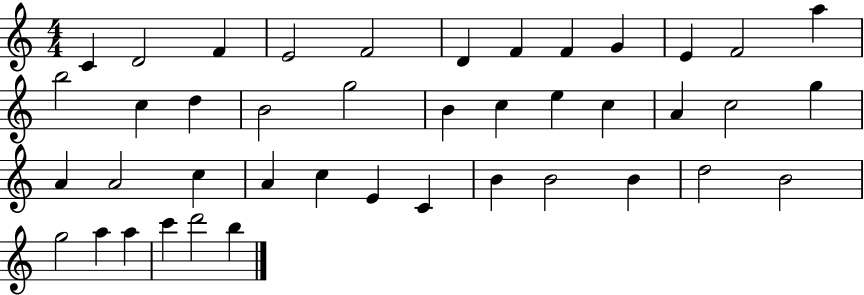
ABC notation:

X:1
T:
M:4/4
L:1/8
K:C
C2 D4 F2 | E4 F4 | D2 F2 F2 G2 | E2 F4 a2 |
b4 c2 d2 | B4 g4 | B2 c2 e2 c2 | A2 c4 g2 |
A2 A4 c2 | A2 c2 E2 C2 | B2 B4 B2 | d4 B4 |
g4 a2 a2 | c'2 d'4 b2 |]